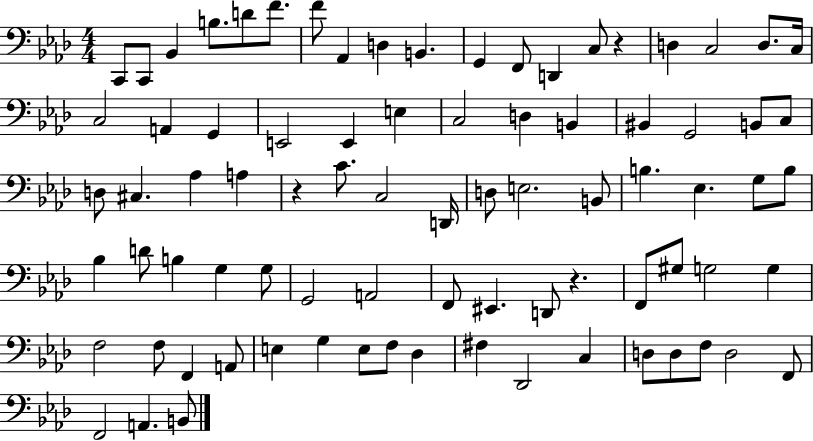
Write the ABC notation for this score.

X:1
T:
M:4/4
L:1/8
K:Ab clef=bass
C,, C,, B,,2 =B,3/2 =D F3/2 | F A,,2 =D,2 =B,,3 | G,,2 F,, =D,,2 C, z2 | =D,2 C,4 =D,3/2 C,/2 |
C,4 =A,,2 G,,2 | =E,,4 =E,,2 =E,2 | C,4 =D,2 =B,,2 | ^B,,2 G,,4 =B,, C, |
=D, ^C,3 A,2 =A,2 | z2 C3/2 C,4 =D,,/2 | =D, =E,6 =B,, | =B,3 E,3 G, =B, |
B,2 =D =B,2 G,2 G, | G,,4 =A,,4 | F,, ^E,,3 =D,, z3 | F,, ^G, =G,4 =G,2 |
F,4 F, F,,2 =A,, | =E,2 G,2 =E, F, D,2 | ^F,2 D,,4 C,2 | =D, =D, F, =D,4 F,, |
F,,4 =A,,3 =B,, |]